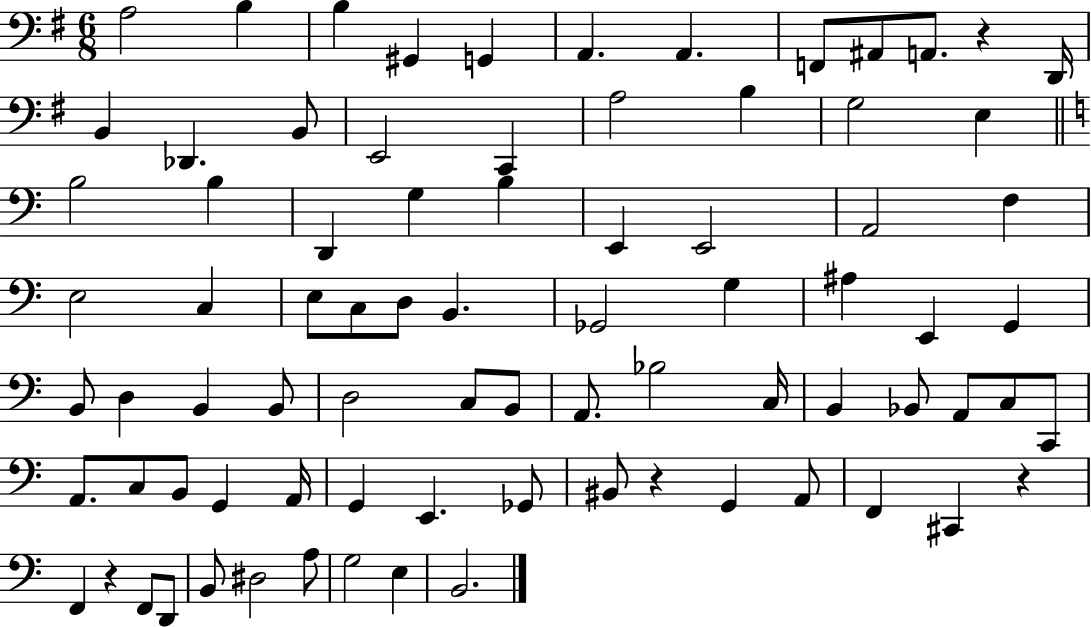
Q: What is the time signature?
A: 6/8